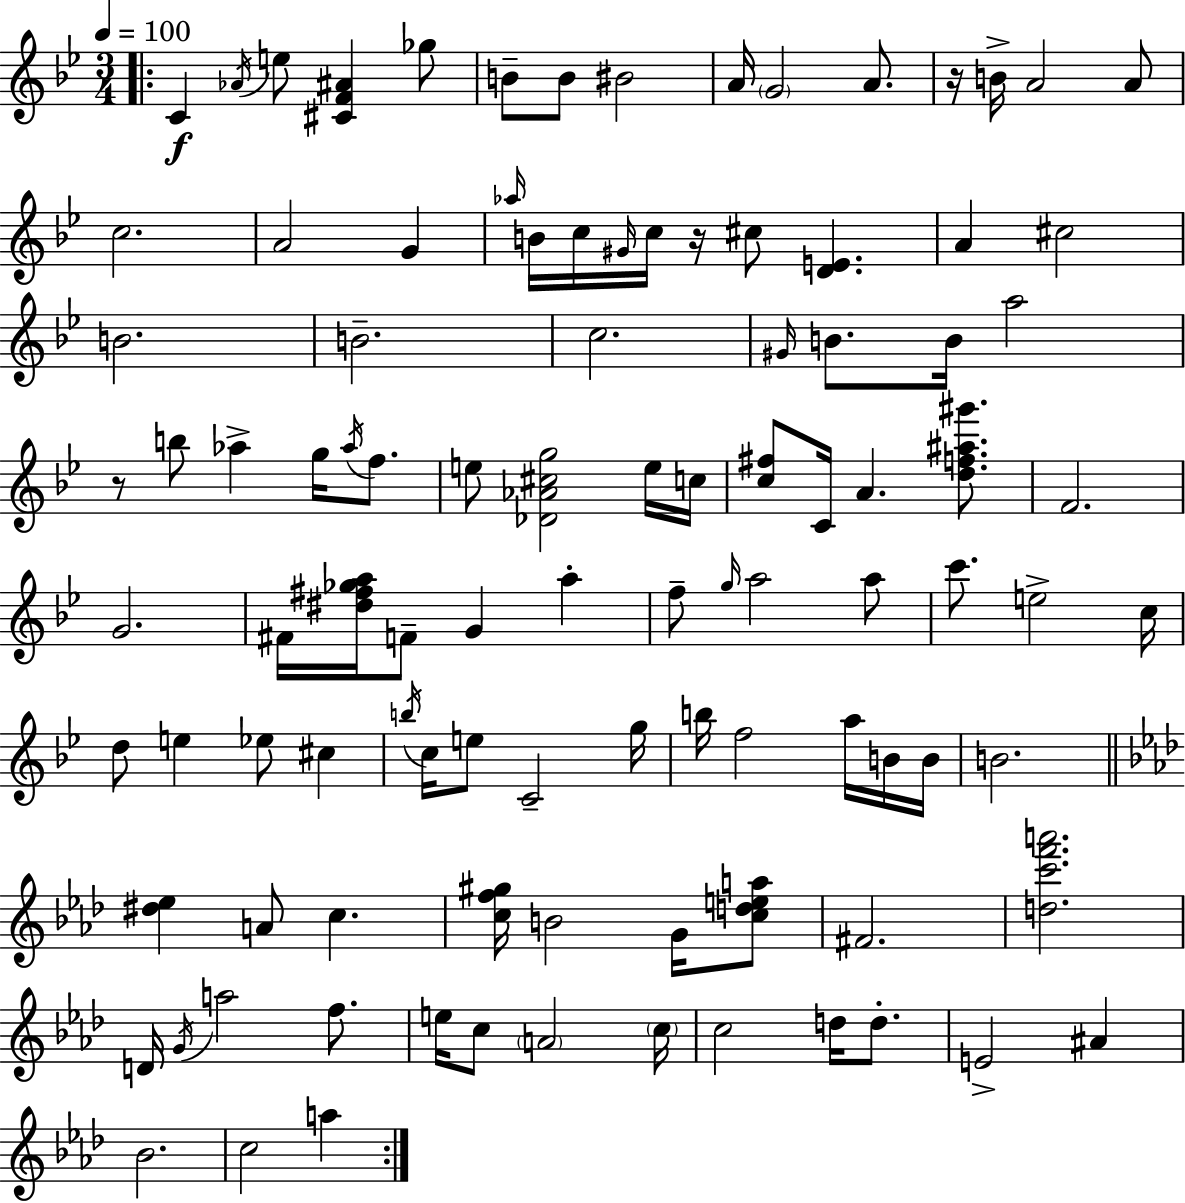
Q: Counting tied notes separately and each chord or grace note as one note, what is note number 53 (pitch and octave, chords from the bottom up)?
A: A5